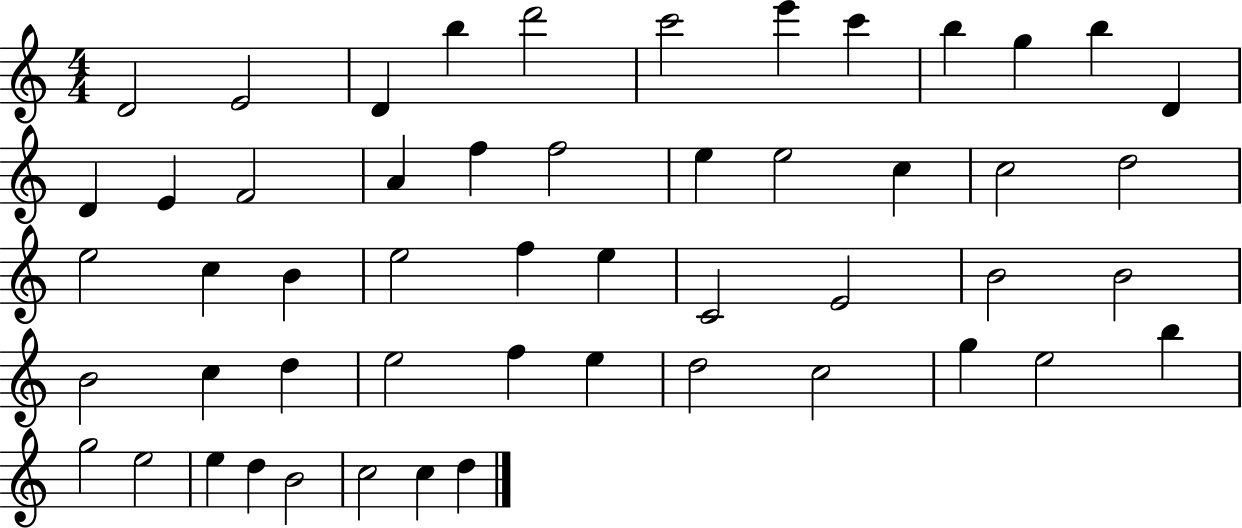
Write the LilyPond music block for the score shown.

{
  \clef treble
  \numericTimeSignature
  \time 4/4
  \key c \major
  d'2 e'2 | d'4 b''4 d'''2 | c'''2 e'''4 c'''4 | b''4 g''4 b''4 d'4 | \break d'4 e'4 f'2 | a'4 f''4 f''2 | e''4 e''2 c''4 | c''2 d''2 | \break e''2 c''4 b'4 | e''2 f''4 e''4 | c'2 e'2 | b'2 b'2 | \break b'2 c''4 d''4 | e''2 f''4 e''4 | d''2 c''2 | g''4 e''2 b''4 | \break g''2 e''2 | e''4 d''4 b'2 | c''2 c''4 d''4 | \bar "|."
}